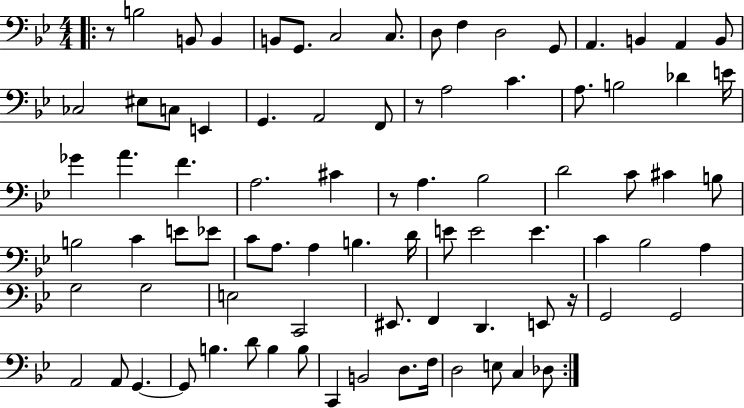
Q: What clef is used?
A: bass